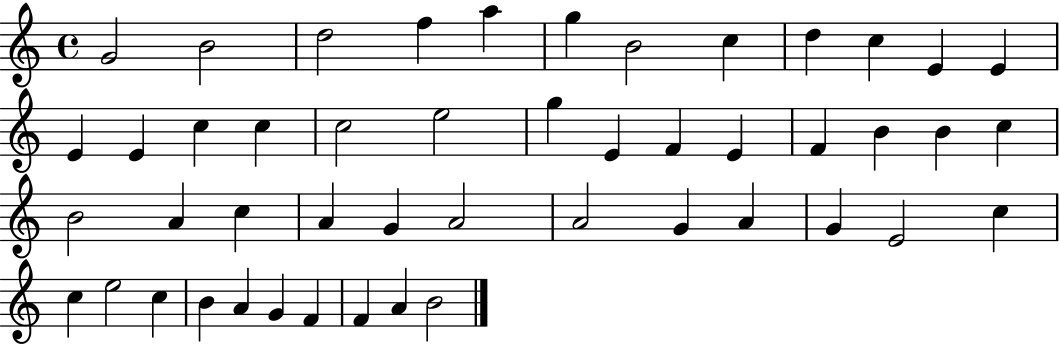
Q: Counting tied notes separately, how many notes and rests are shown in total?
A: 48